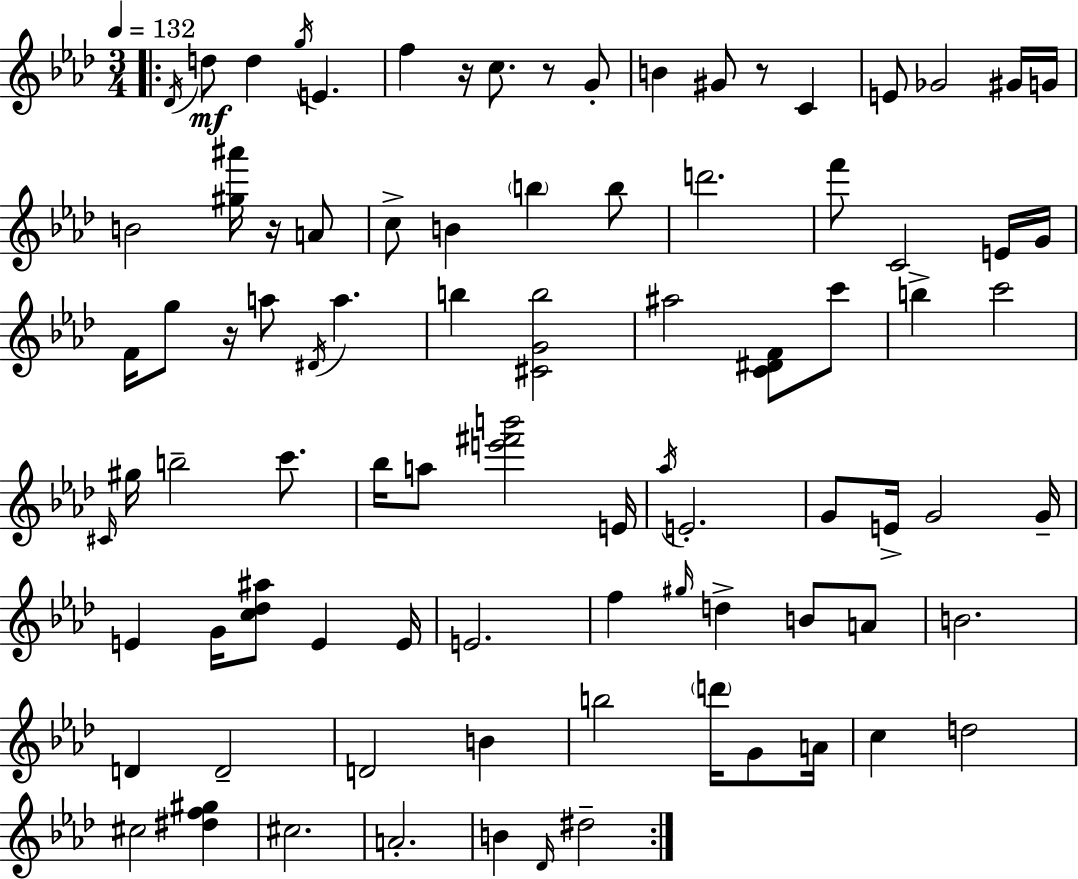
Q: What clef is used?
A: treble